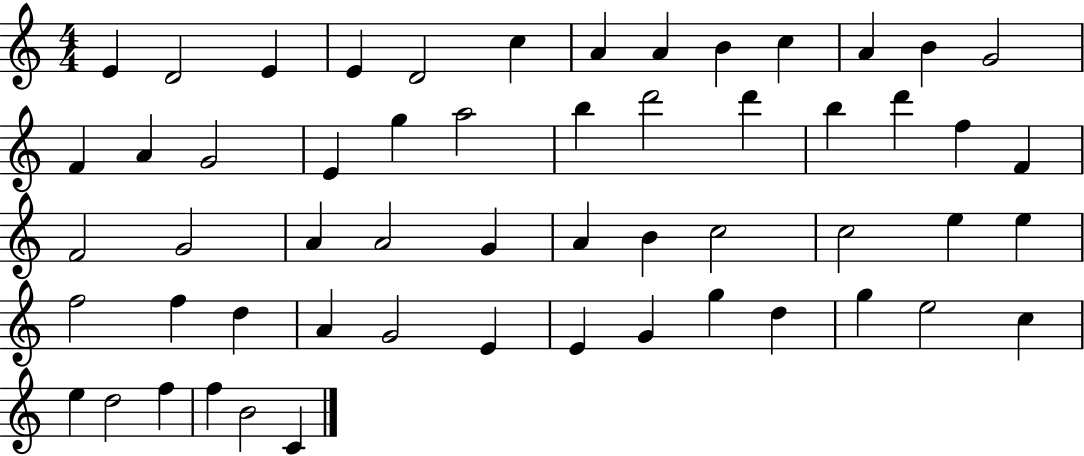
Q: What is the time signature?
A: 4/4